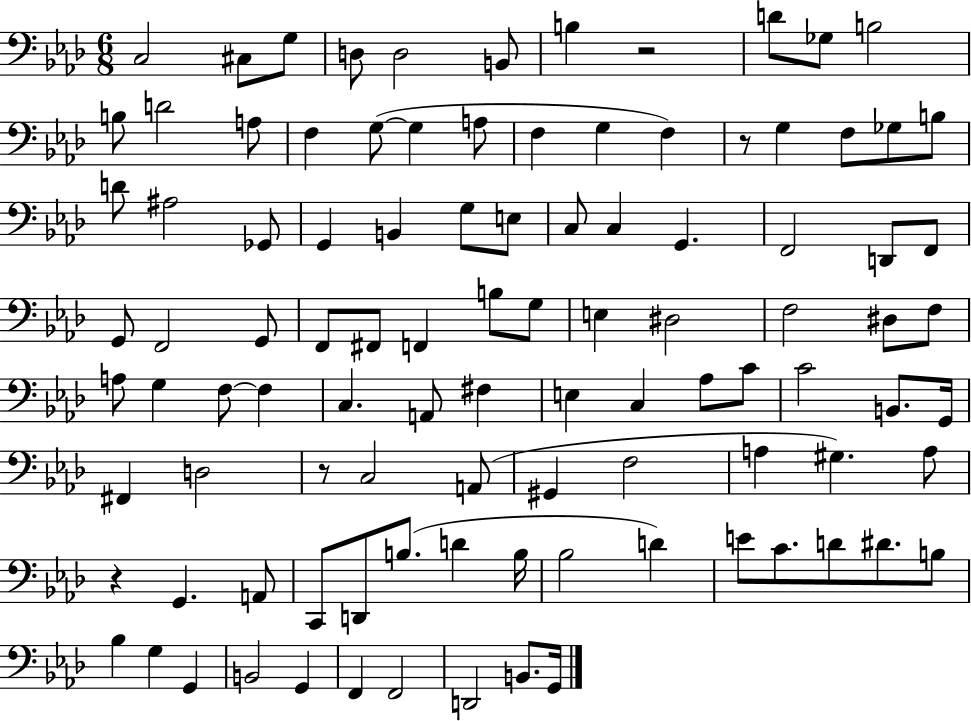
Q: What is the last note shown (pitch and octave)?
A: G2